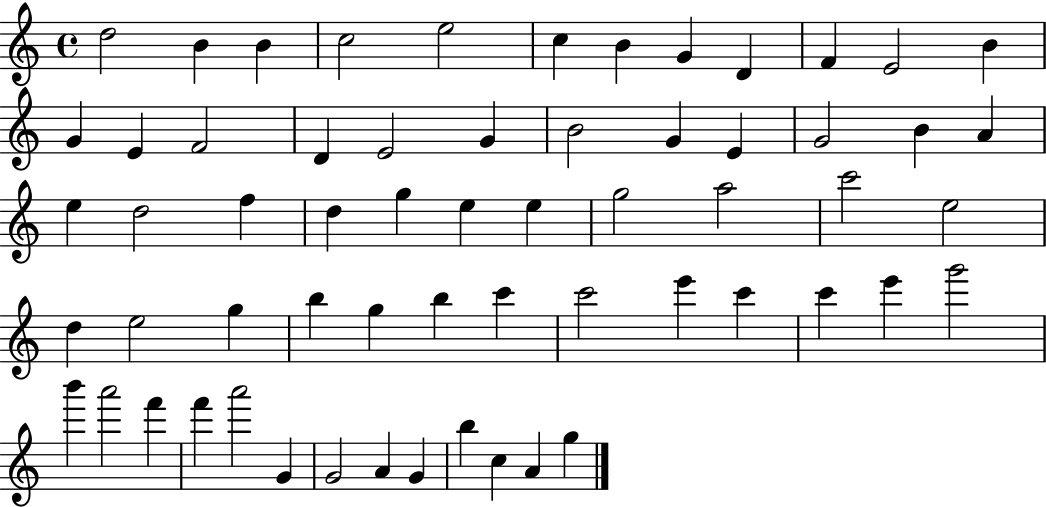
D5/h B4/q B4/q C5/h E5/h C5/q B4/q G4/q D4/q F4/q E4/h B4/q G4/q E4/q F4/h D4/q E4/h G4/q B4/h G4/q E4/q G4/h B4/q A4/q E5/q D5/h F5/q D5/q G5/q E5/q E5/q G5/h A5/h C6/h E5/h D5/q E5/h G5/q B5/q G5/q B5/q C6/q C6/h E6/q C6/q C6/q E6/q G6/h B6/q A6/h F6/q F6/q A6/h G4/q G4/h A4/q G4/q B5/q C5/q A4/q G5/q